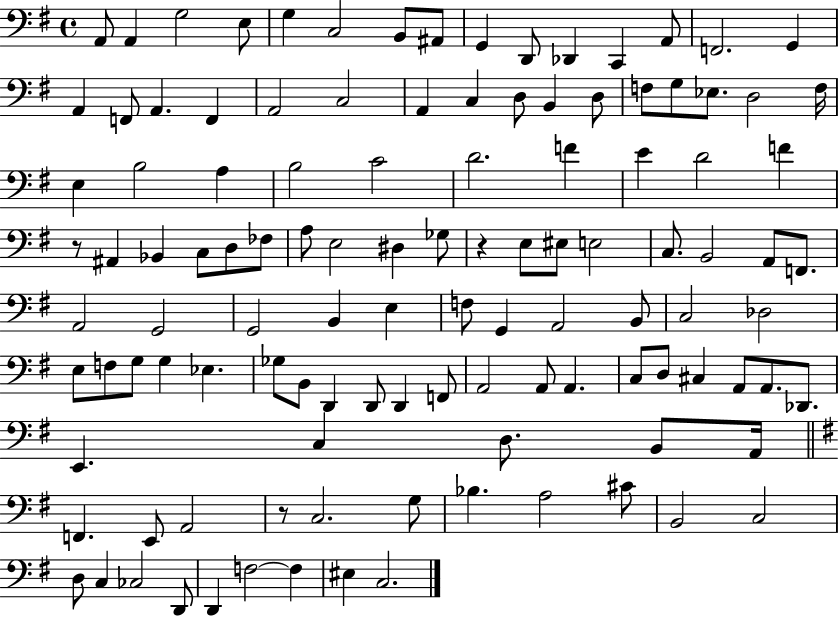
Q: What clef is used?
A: bass